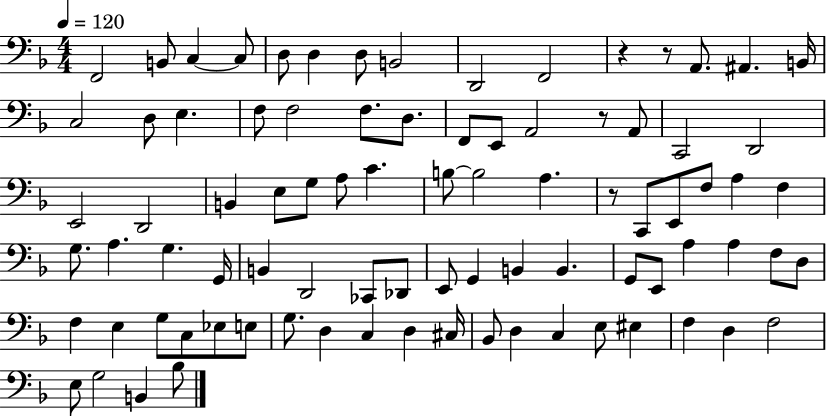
F2/h B2/e C3/q C3/e D3/e D3/q D3/e B2/h D2/h F2/h R/q R/e A2/e. A#2/q. B2/s C3/h D3/e E3/q. F3/e F3/h F3/e. D3/e. F2/e E2/e A2/h R/e A2/e C2/h D2/h E2/h D2/h B2/q E3/e G3/e A3/e C4/q. B3/e B3/h A3/q. R/e C2/e E2/e F3/e A3/q F3/q G3/e. A3/q. G3/q. G2/s B2/q D2/h Cb2/e Db2/e E2/e G2/q B2/q B2/q. G2/e E2/e A3/q A3/q F3/e D3/e F3/q E3/q G3/e C3/e Eb3/e E3/e G3/e. D3/q C3/q D3/q C#3/s Bb2/e D3/q C3/q E3/e E#3/q F3/q D3/q F3/h E3/e G3/h B2/q Bb3/e